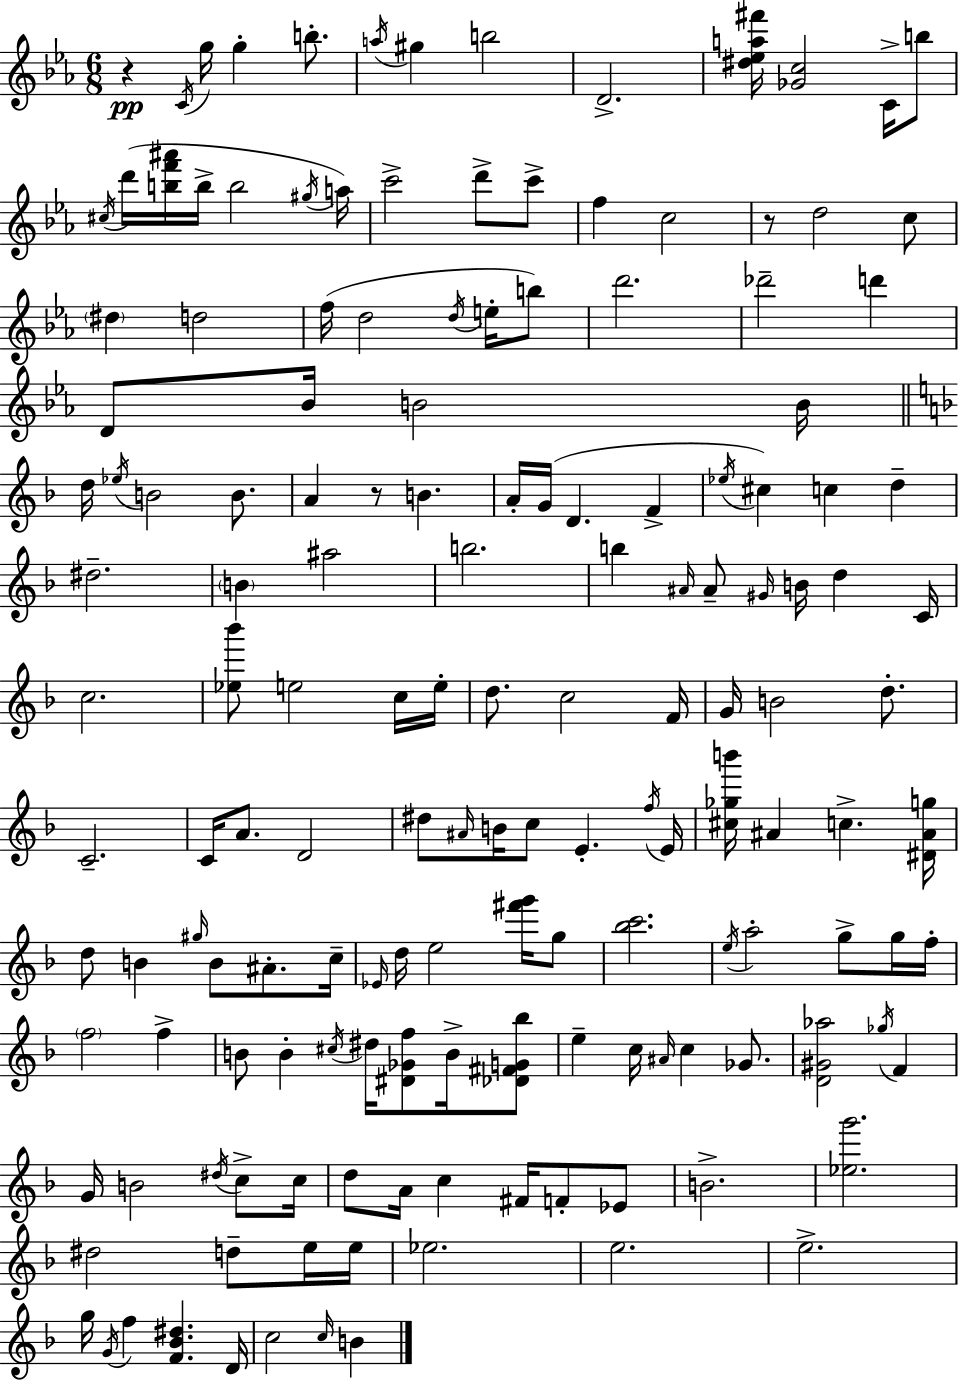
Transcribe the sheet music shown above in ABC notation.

X:1
T:
M:6/8
L:1/8
K:Cm
!pp!z2 {/C/2} g/2 .g2 .=b3/2 | {/=a/2} ^g2 =b4 | !accent!D6 | [^de=a^f']/2 [_Gc]4 !accent!C/2 =b |
{/^c/2} (d'/2 [=bf'^a']/2 !accent!=b/2 =b4 {/^g/2} =a/2) | !accent!c'4 !accent!d' !accent!c' | f2 c4 | z d4 c |
^d2 =d4 | (f/2 d4 {/d/2} .=e/2 =b) | d'6 | !tenuto!_d'4 =d'2 |
D B/2 =B4 =B/2 ||
K:Dm
d/2 {/_e/2} =B4 =B3/2 | A2 z =B3 | .A/2 (G/2 D3 !accent!F2 | {/_e/2} ^c2) =c2 !tenuto!d2 |
!tenuto!^d6 | =B2 ^a4 | =b6 | =b2 {^A/2} !tenuto!^A {^G/2} =B/2 d2 C/2 |
c6 | [_eb'] =e4 c/2 .=e/2 | d3/2 c4 F/2 | G/2 =B4 .d3/2 |
!tenuto!C6 | C/2 A3/2 D4 | ^d {^A/2} =B/2 c .E3 {/f/2} E/2 | [^c_g=b']/2 ^A2 !accent!=c3 [^D^A=g]/2 |
d =B2 {^g/2} =B .^A3/2 !tenuto!c/2 | {_E/2} d/2 =e4 [^f'g']/2 g | [bc']6 | {/e/2} .a4 !accent!g g/2 .f/2 |
f4 !accent!f2 | =B .=B2 {/^c/2} ^d/2 [^D_Gf] !accent!=B/2 [_D^F=G_b] | !tenuto!e2 c/2 {^A/2} c2 _G3/2 | [D^G_a]4 {/_g/2} F2 |
G/2 =B4 {/^d/2} !accent!c c/2 | d A/2 c2 ^F/2 .=F _E | !accent!=B6 | [_eg']6 |
^d4 !tenuto!=d e/2 e/2 | _e6 | e6 | !accent!e6 |
g/2 {/G/2} f2 [FB^d]3 =D/2 | c4 {c/2} =B2 |]